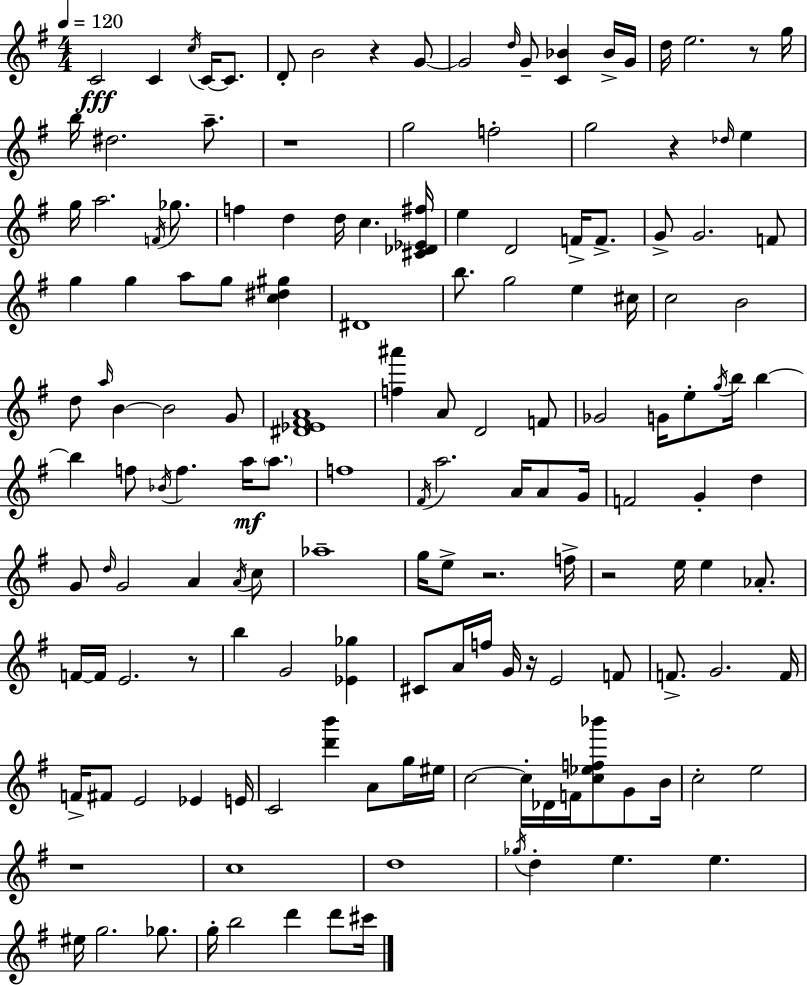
{
  \clef treble
  \numericTimeSignature
  \time 4/4
  \key g \major
  \tempo 4 = 120
  c'2\fff c'4 \acciaccatura { c''16 } c'16~ c'8. | d'8-. b'2 r4 g'8~ | g'2 \grace { d''16 } g'8-- <c' bes'>4 bes'16-> g'16 | d''16 e''2. r8 g''16 | \break b''16 dis''2. a''8.-- | r1 | g''2 f''2-. | g''2 r4 \grace { des''16 } e''4 | \break g''16 a''2. \acciaccatura { f'16 } ges''8. | f''4 d''4 d''16 c''4. <cis' des' ees' fis''>16 | e''4 d'2 f'16-> f'8.-> | g'8-> g'2. f'8 | \break g''4 g''4 a''8 g''8 <c'' dis'' gis''>4 | dis'1 | b''8. g''2 e''4 cis''16 | c''2 b'2 | \break d''8 \grace { a''16 } b'4~ b'2 g'8 | <dis' ees' fis' a'>1 | <f'' ais'''>4 a'8 d'2 f'8 | ges'2 g'16 e''8-. \acciaccatura { g''16 } b''16 b''4~ | \break b''4 f''8 \acciaccatura { bes'16 } f''4. a''16\mf \parenthesize a''8. | f''1 | \acciaccatura { fis'16 } a''2. a'16 a'8 g'16 | f'2 g'4-. d''4 | \break g'8 \grace { d''16 } g'2 a'4 \acciaccatura { a'16 } c''8 | aes''1-- | g''16 e''8-> r2. f''16-> | r2 e''16 e''4 aes'8.-. | \break f'16~ f'16 e'2. r8 | b''4 g'2 <ees' ges''>4 | cis'8 a'16 f''16 g'16 r16 e'2 f'8 | f'8.-> g'2. f'16 | \break f'16-> fis'8 e'2 ees'4 e'16 | c'2 <d''' b'''>4 a'8 g''16 eis''16 | c''2~ c''16-. des'16 f'16 <c'' ees'' f'' bes'''>8 g'8 b'16 | c''2-. e''2 | \break r1 | c''1 | d''1 | \acciaccatura { ges''16 } d''4-. e''4. e''4. | \break eis''16 g''2. ges''8. | g''16-. b''2 d'''4 d'''8 cis'''16 | \bar "|."
}